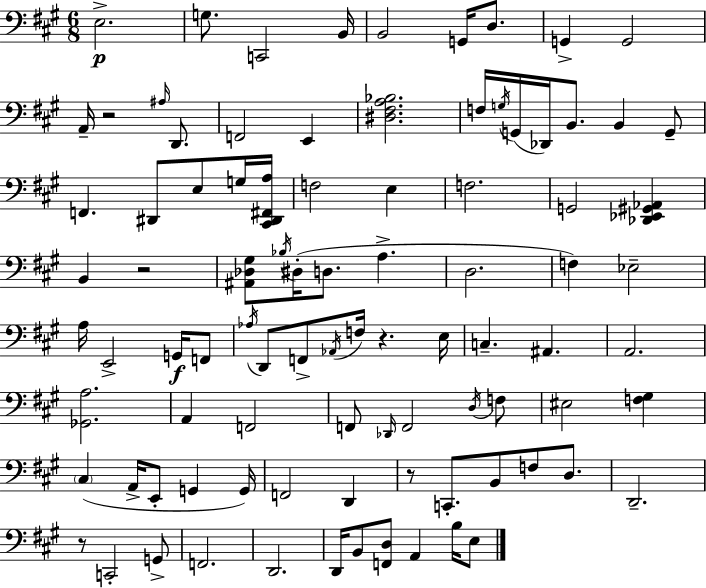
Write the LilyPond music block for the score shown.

{
  \clef bass
  \numericTimeSignature
  \time 6/8
  \key a \major
  e2.->\p | g8. c,2 b,16 | b,2 g,16 d8. | g,4-> g,2 | \break a,16-- r2 \grace { ais16 } d,8. | f,2 e,4 | <dis fis a bes>2. | f16 \acciaccatura { g16 }( g,16 des,16) b,8. b,4 g,8-- | \break f,4. dis,8 e8 g16 <cis, dis, fis, a>16 | f2 e4 | f2. | g,2 <des, ees, gis, aes,>4 | \break b,4 r2 | <ais, des gis>8 \acciaccatura { bes16 }( dis16-. d8. a4.-> | d2. | f4) ees2-- | \break a16 e,2-> g,16\f f,8 | \acciaccatura { aes16 } d,8 f,8-> \acciaccatura { aes,16 } f16 r4. e16 | c4.-- ais,4. | a,2. | \break <ges, a>2. | a,4 f,2 | f,8 \grace { des,16 } f,2 \acciaccatura { d16 } f8 | eis2 <f gis>4 | \break \parenthesize cis4( a,16-> e,8-. g,4 g,16) | f,2 d,4 | r8 c,8.-. b,8 f8 d8. | d,2.-- | \break r8 c,2-. g,8-> | f,2. | d,2. | d,16 b,8 <f, d>8 a,4 b16 e8 | \break \bar "|."
}